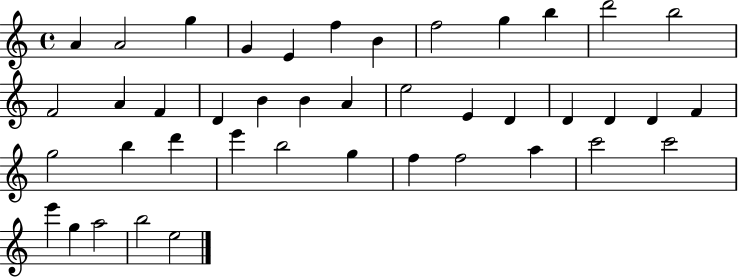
X:1
T:
M:C
L:1/8
K:C
A2 A4 g2 | G2 E2 f2 B2 | f4 g2 b2 | d'4 b4 |
F4 A2 F2 | D2 B2 B2 A2 | e4 E2 D2 | D2 D2 D2 F2 |
g4 b2 d'2 | e'2 b4 g2 | f2 f4 a2 | c'4 c'4 |
e'2 g2 a4 | b4 e4 |]